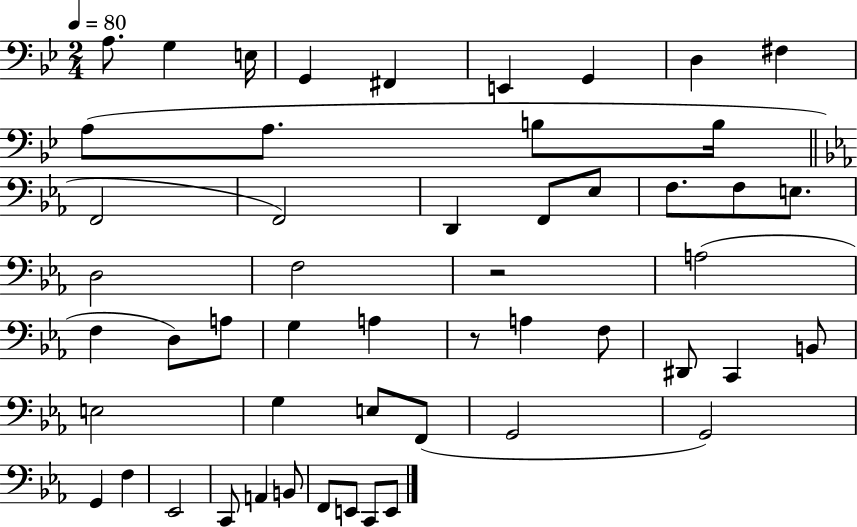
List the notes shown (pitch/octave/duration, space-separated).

A3/e. G3/q E3/s G2/q F#2/q E2/q G2/q D3/q F#3/q A3/e A3/e. B3/e B3/s F2/h F2/h D2/q F2/e Eb3/e F3/e. F3/e E3/e. D3/h F3/h R/h A3/h F3/q D3/e A3/e G3/q A3/q R/e A3/q F3/e D#2/e C2/q B2/e E3/h G3/q E3/e F2/e G2/h G2/h G2/q F3/q Eb2/h C2/e A2/q B2/e F2/e E2/e C2/e E2/e